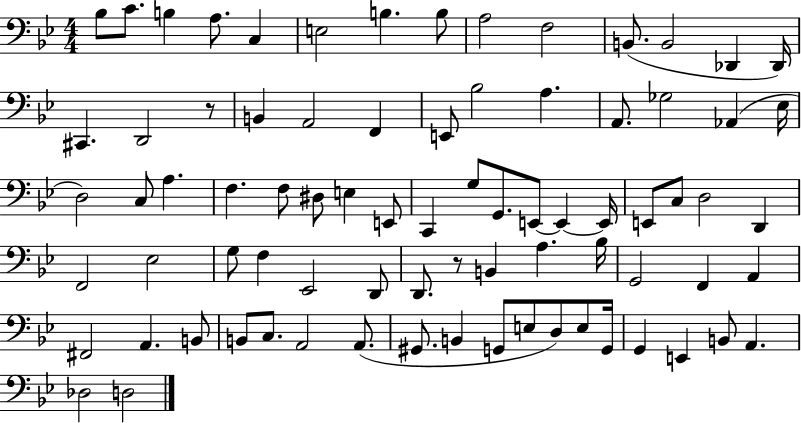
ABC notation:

X:1
T:
M:4/4
L:1/8
K:Bb clef=bass
B, C3/2 =B,2 A,3/2 C,2 | =E,4 =B,3 =B, | A,4 F,4 | (=B,,3/2 =B,,4 _D,,2 _D,,/2) |
^C,,3 D,,4 z | =B,,2 A,,4 F,,2 | =E,, B,4 A,3 | A,,3/2 _G,4 (_A,,2 E,/2 |
D,4) C, A,3 | F,3 F, ^D, =E,2 =E,, | C,,2 G, G,,3/2 =E,,- =E,,2- =E,,/2 | =E,, C, D,4 D,,2 |
F,,4 E,4 | G, F,2 E,,4 D,, | D,,3/2 z =B,,2 A,3 _B,/2 | G,,4 F,,2 A,,2 |
^F,,4 A,,3 =B,, | =B,, C,3/2 A,,4 (A,,3/2 | ^G,,3/2 =B,,2 =G,, =E, D,) =E, =G,,/2 | G,,2 =E,,2 =B,, A,,3 |
_D,4 =D,4 |]